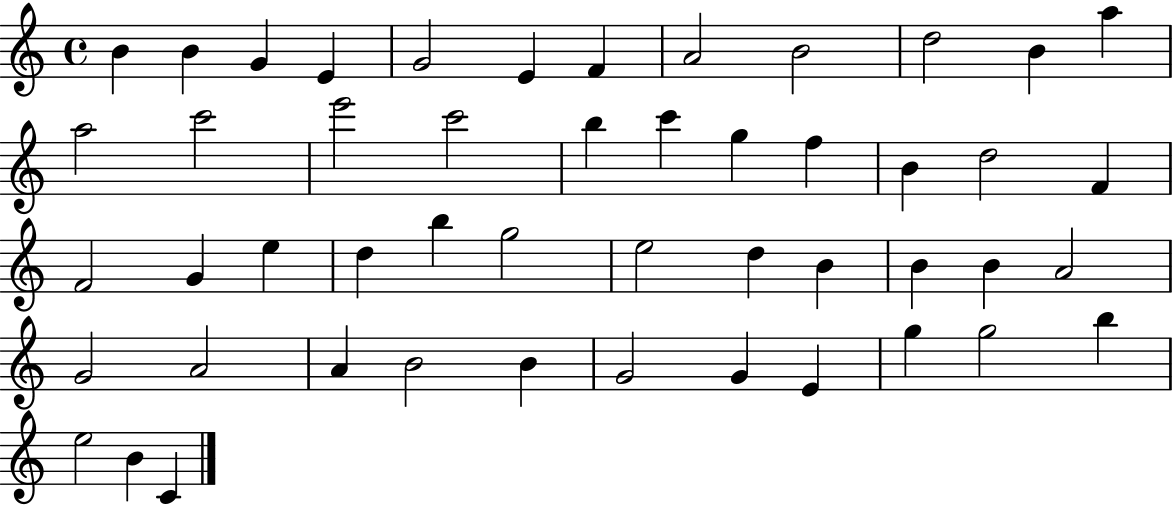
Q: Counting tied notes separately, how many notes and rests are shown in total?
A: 49